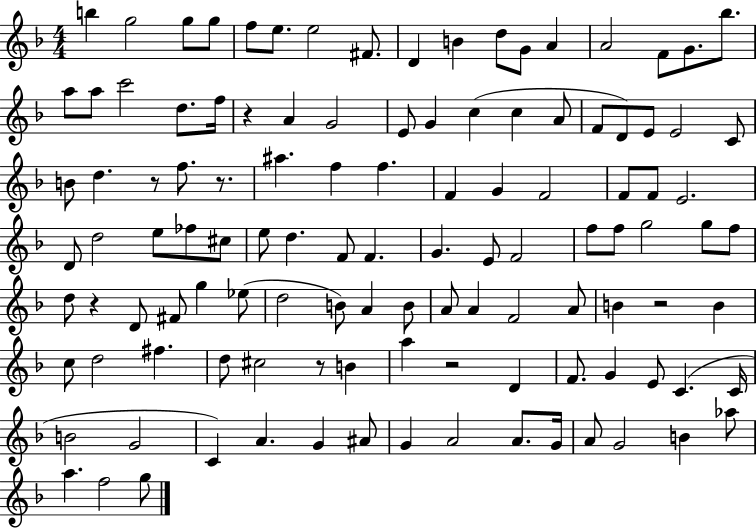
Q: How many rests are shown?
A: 7